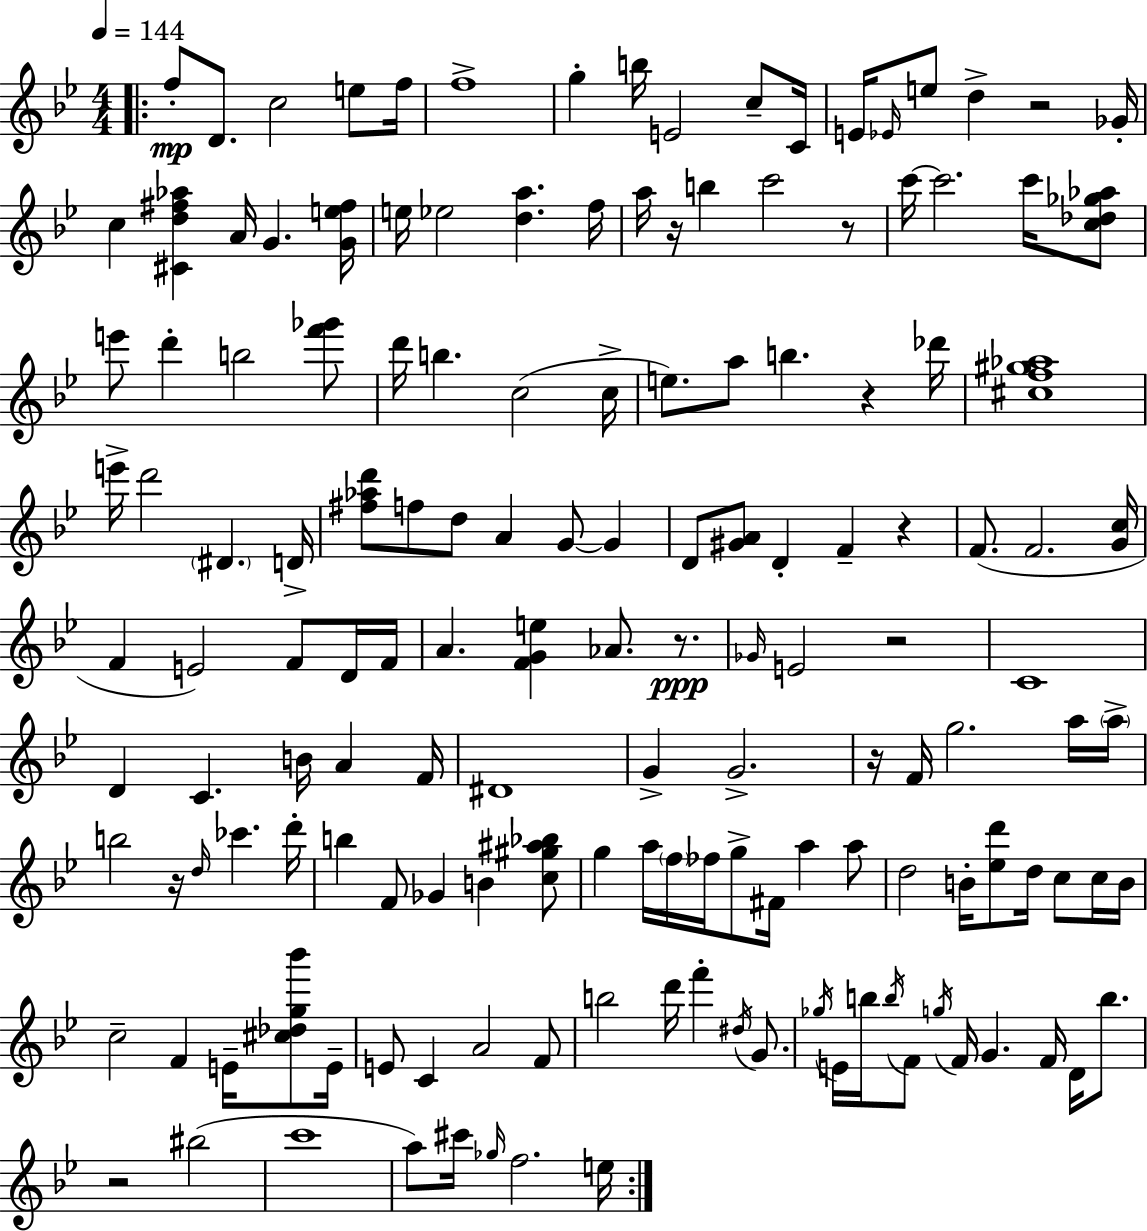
X:1
T:
M:4/4
L:1/8
Q:1/4=144
K:Gm
|: !mp!.f D3/2 c4 =e f/2 | !accent!f8 | .g2 =b/2 =E4 !tenuto!c C/2 | =E/2 {_E/2} =e !accent!d2 z4 ._G/2 |
c2 [^Cd^f_a]2 =A/2 G3 [G=e^f]/2 | =e/2 _e4 [da]3 f/2 | a/2 z/2 =b2 c'4 z | c'/2- c'6 c'/2 [c_d_g_a] |
=e' .d'2 =b4 [f'_g'] | d'/2 =b3 (c4 !accent!c/2 | =e3/2) a =b3 z2 _d'/2 | [^cf^g_a]8 |
!accent!=e'/2 d'4 ^D3 !accent!=D/2 | [^f_ad'] =f d =A2 G- G2 | D [^GA] .D2 !tenuto!F2 z2 | (F3/2 F6 [Gc]/2 |
F2 =E4) F D/2 F/2 | A3 [FG=e]2 _A3/2 !ppp!z3/2 | {_G/2} =E4 z4 | C8 |
D2 C3 =B/2 A2 F/2 | ^D8 | !accent!G2 !accent!G6 | z/2 F/2 g6 a/2 !accent!a/2 |
=b4 z/2 {d/2} _c'3 .d'/2 | =b2 F _G2 =B2 [c^g^a_b] | g2 a/2 f/2 _f/2 !accent!g ^F/2 a2 a | d4 .=B/2 [ed'] d/2 c c/2 =B/2 |
!tenuto!c4 F2 !tenuto!=E/2 [^c_dgb'] !tenuto!=E/2 | =E C2 A4 F | =b4 d'/2 .f'2 {/^d/2} G3/2 | {/_g/2} =E/2 =b/2 {/=b/2} F {/=g/2} F/2 =G3 F/2 D/2 =b3/2 |
z4 (^b4 | c'8 | a) ^c'/2 {_g/2} f6 =e/2 :|